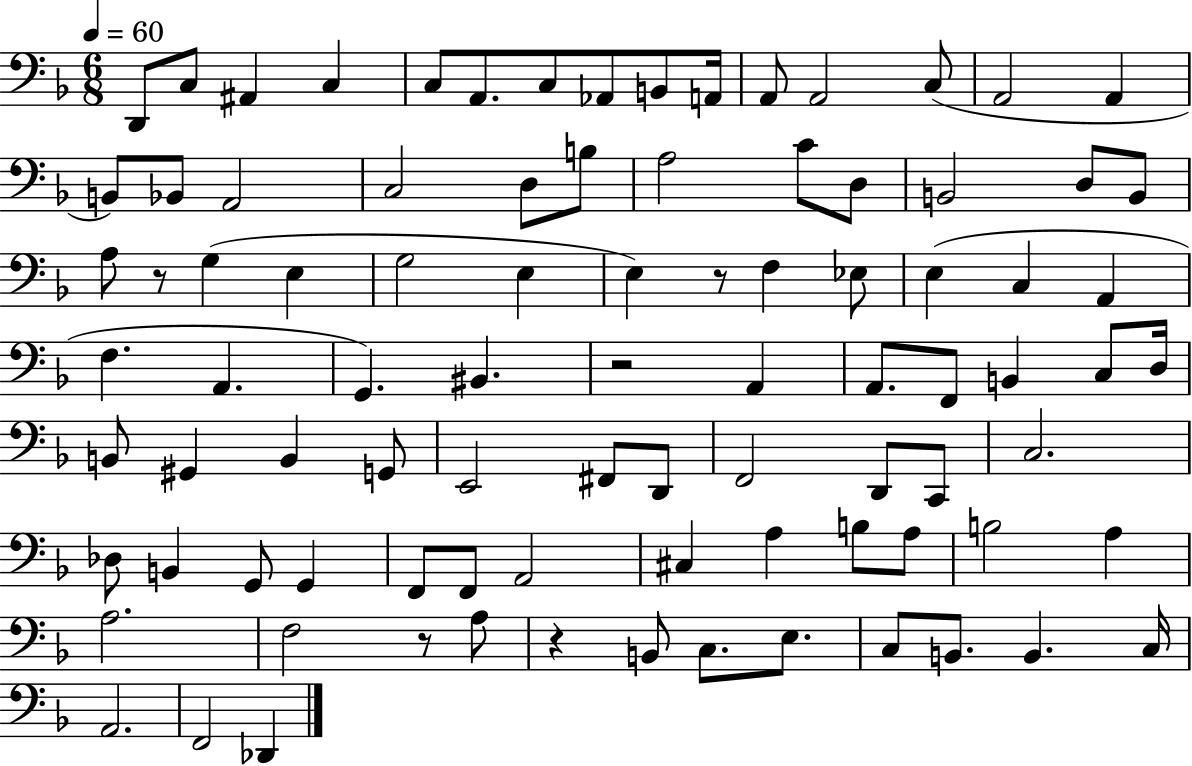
{
  \clef bass
  \numericTimeSignature
  \time 6/8
  \key f \major
  \tempo 4 = 60
  d,8 c8 ais,4 c4 | c8 a,8. c8 aes,8 b,8 a,16 | a,8 a,2 c8( | a,2 a,4 | \break b,8) bes,8 a,2 | c2 d8 b8 | a2 c'8 d8 | b,2 d8 b,8 | \break a8 r8 g4( e4 | g2 e4 | e4) r8 f4 ees8 | e4( c4 a,4 | \break f4. a,4. | g,4.) bis,4. | r2 a,4 | a,8. f,8 b,4 c8 d16 | \break b,8 gis,4 b,4 g,8 | e,2 fis,8 d,8 | f,2 d,8 c,8 | c2. | \break des8 b,4 g,8 g,4 | f,8 f,8 a,2 | cis4 a4 b8 a8 | b2 a4 | \break a2. | f2 r8 a8 | r4 b,8 c8. e8. | c8 b,8. b,4. c16 | \break a,2. | f,2 des,4 | \bar "|."
}